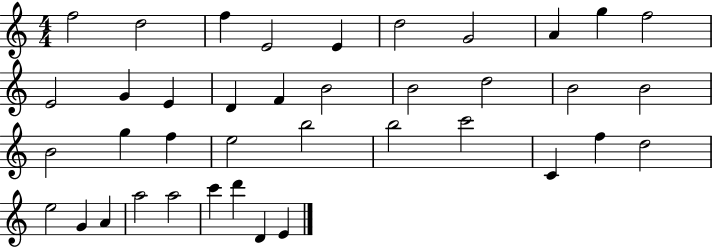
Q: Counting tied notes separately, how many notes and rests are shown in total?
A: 39